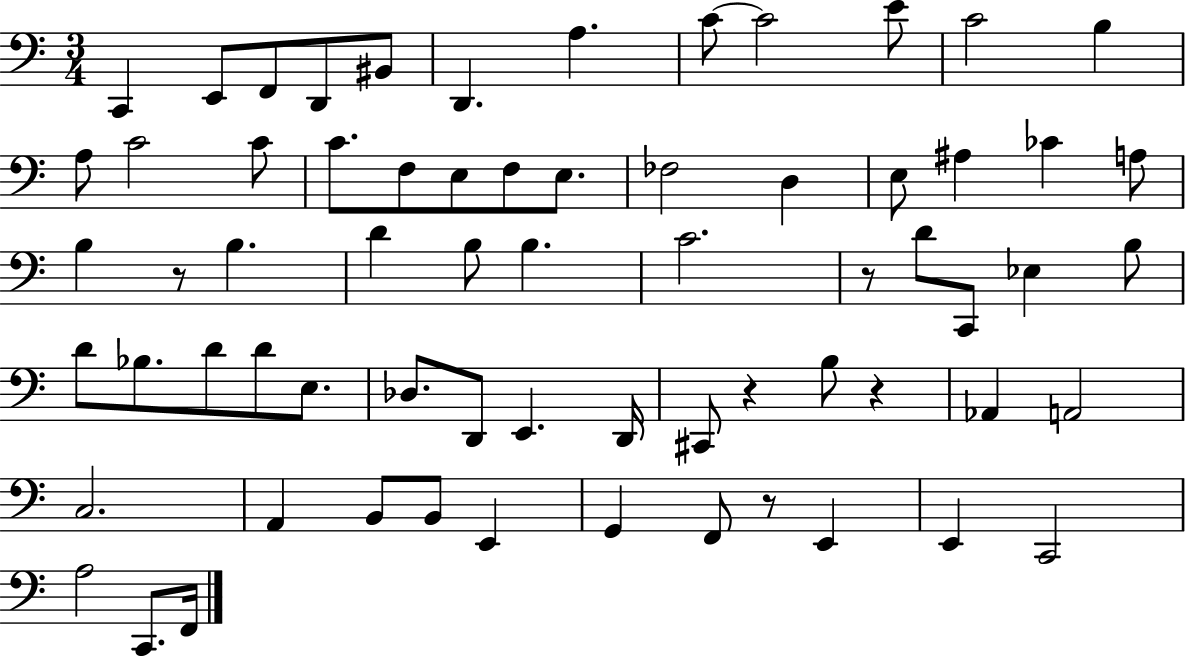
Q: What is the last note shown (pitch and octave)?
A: F2